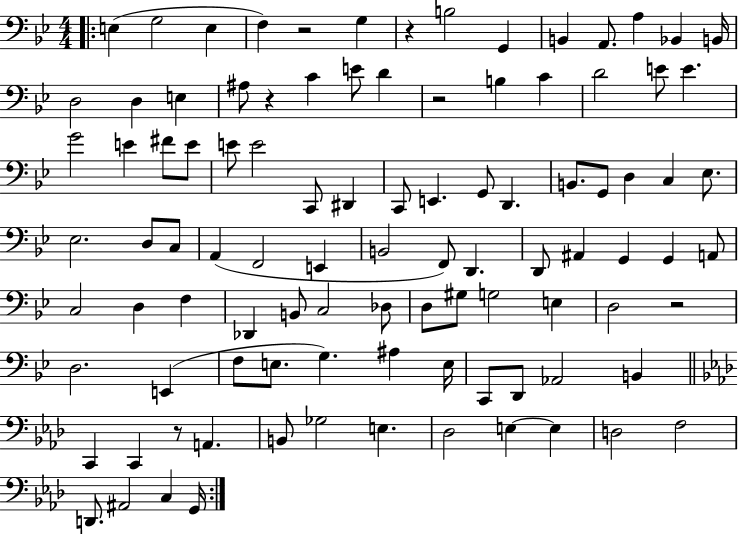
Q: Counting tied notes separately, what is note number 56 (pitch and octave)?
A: C3